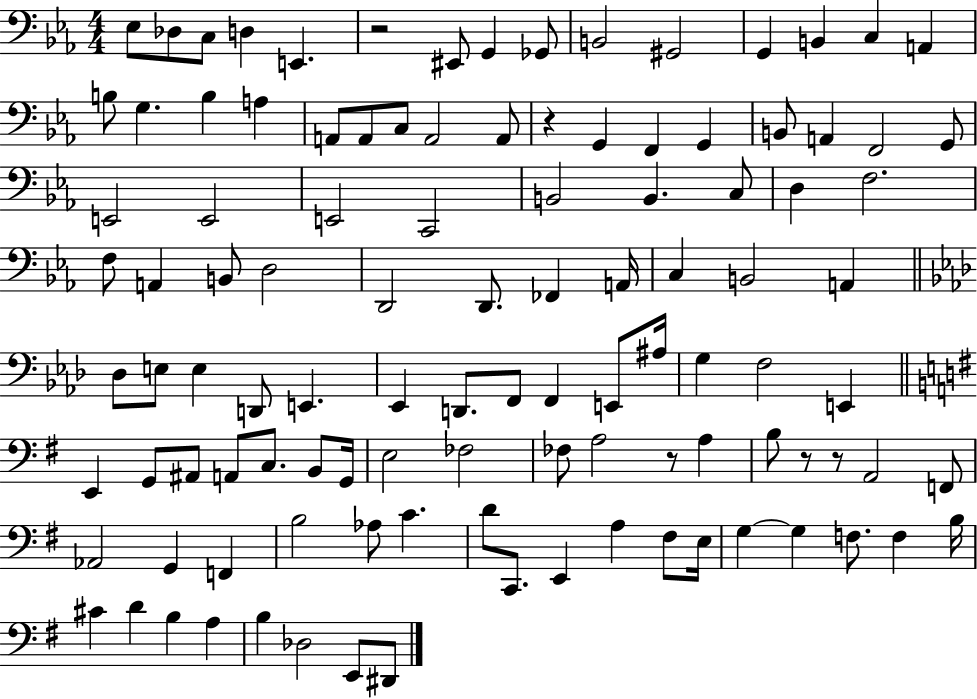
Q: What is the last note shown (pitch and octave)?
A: D#2